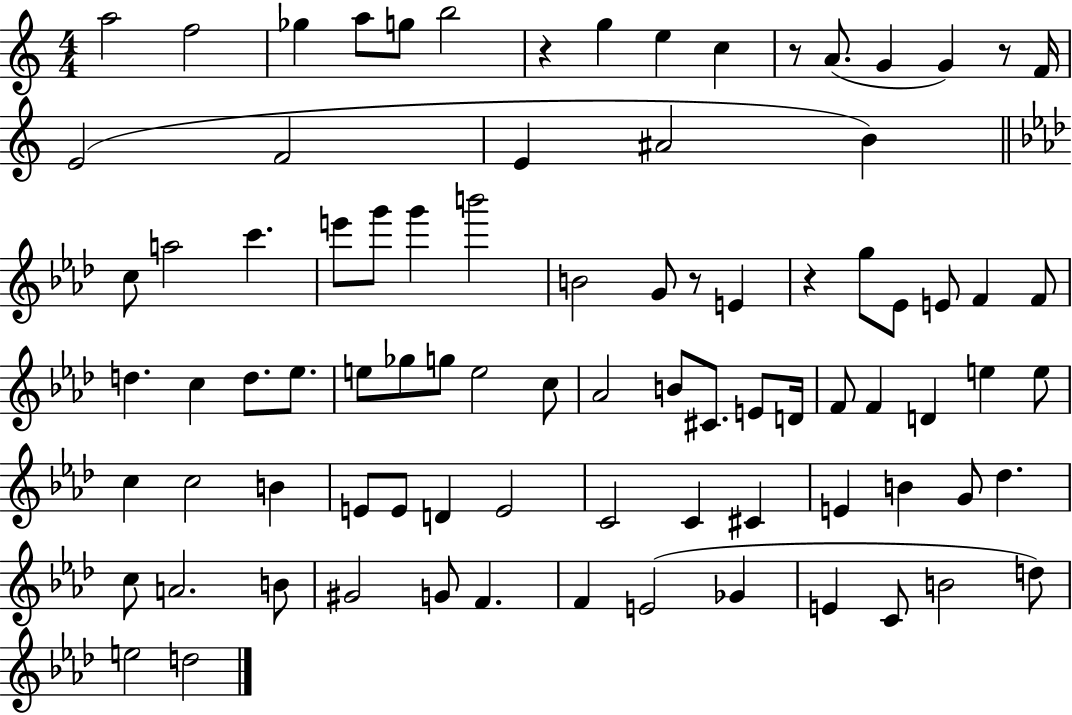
{
  \clef treble
  \numericTimeSignature
  \time 4/4
  \key c \major
  a''2 f''2 | ges''4 a''8 g''8 b''2 | r4 g''4 e''4 c''4 | r8 a'8.( g'4 g'4) r8 f'16 | \break e'2( f'2 | e'4 ais'2 b'4) | \bar "||" \break \key aes \major c''8 a''2 c'''4. | e'''8 g'''8 g'''4 b'''2 | b'2 g'8 r8 e'4 | r4 g''8 ees'8 e'8 f'4 f'8 | \break d''4. c''4 d''8. ees''8. | e''8 ges''8 g''8 e''2 c''8 | aes'2 b'8 cis'8. e'8 d'16 | f'8 f'4 d'4 e''4 e''8 | \break c''4 c''2 b'4 | e'8 e'8 d'4 e'2 | c'2 c'4 cis'4 | e'4 b'4 g'8 des''4. | \break c''8 a'2. b'8 | gis'2 g'8 f'4. | f'4 e'2( ges'4 | e'4 c'8 b'2 d''8) | \break e''2 d''2 | \bar "|."
}